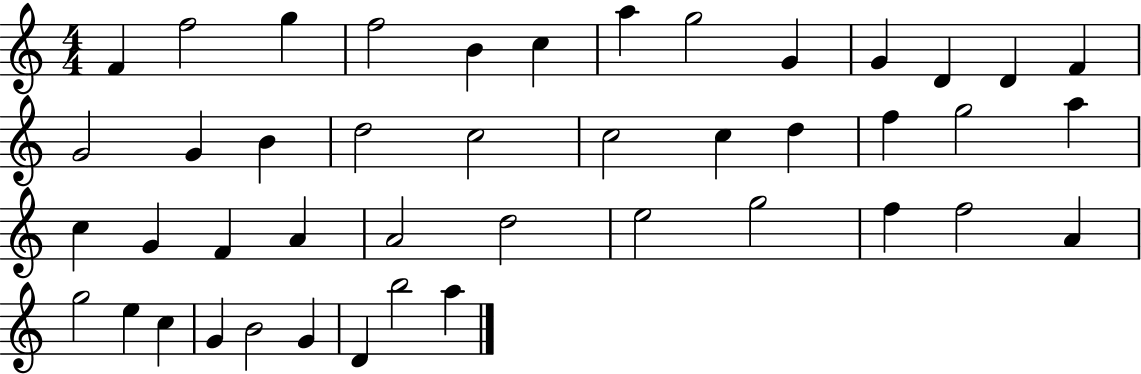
F4/q F5/h G5/q F5/h B4/q C5/q A5/q G5/h G4/q G4/q D4/q D4/q F4/q G4/h G4/q B4/q D5/h C5/h C5/h C5/q D5/q F5/q G5/h A5/q C5/q G4/q F4/q A4/q A4/h D5/h E5/h G5/h F5/q F5/h A4/q G5/h E5/q C5/q G4/q B4/h G4/q D4/q B5/h A5/q